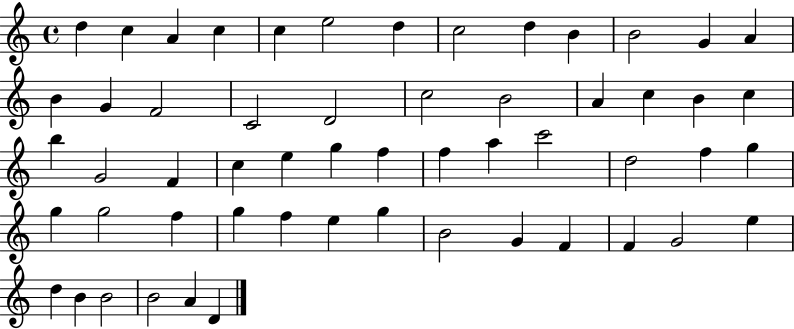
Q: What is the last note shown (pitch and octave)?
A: D4